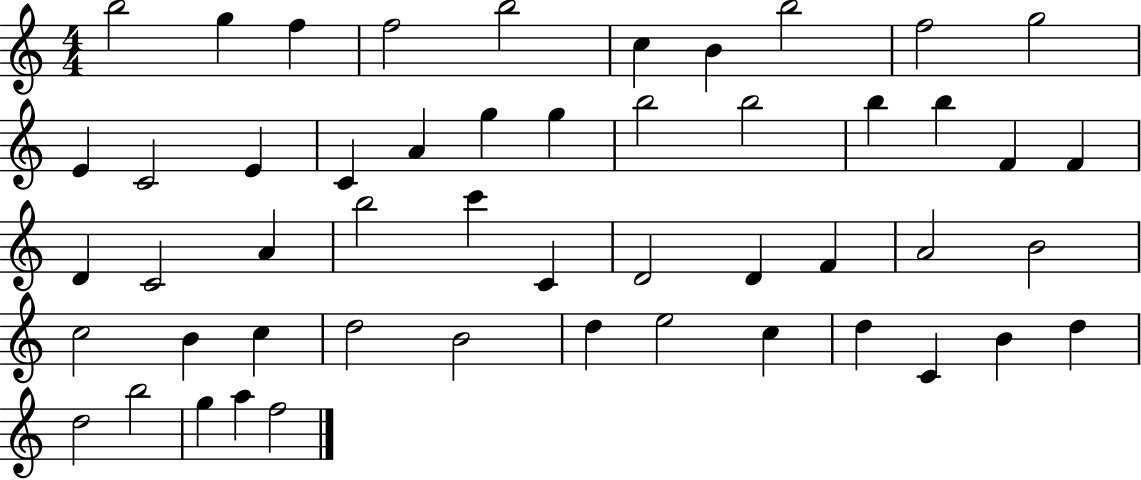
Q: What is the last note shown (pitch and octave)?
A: F5